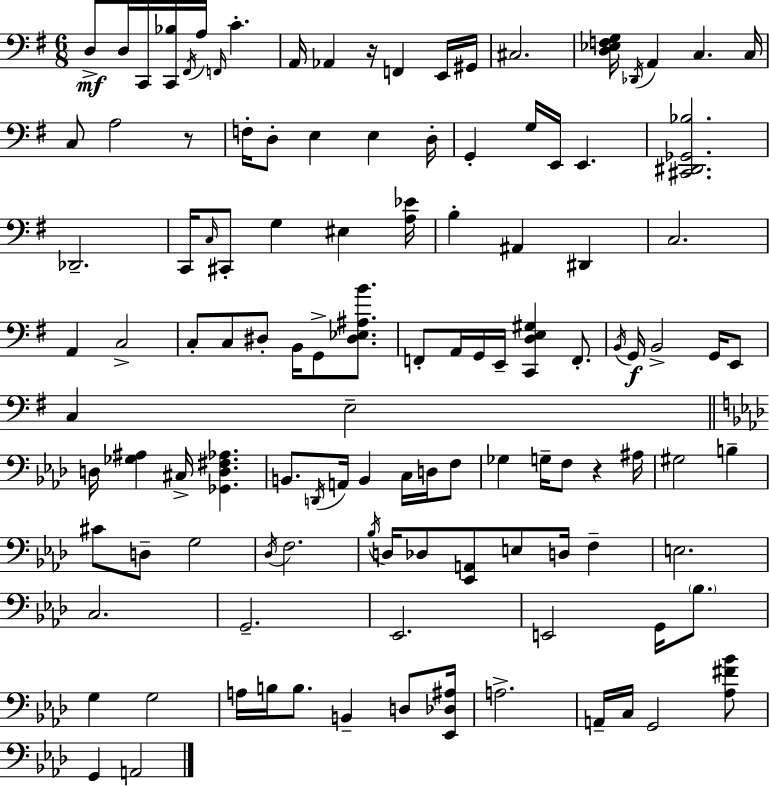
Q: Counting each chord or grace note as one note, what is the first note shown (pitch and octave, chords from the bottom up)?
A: D3